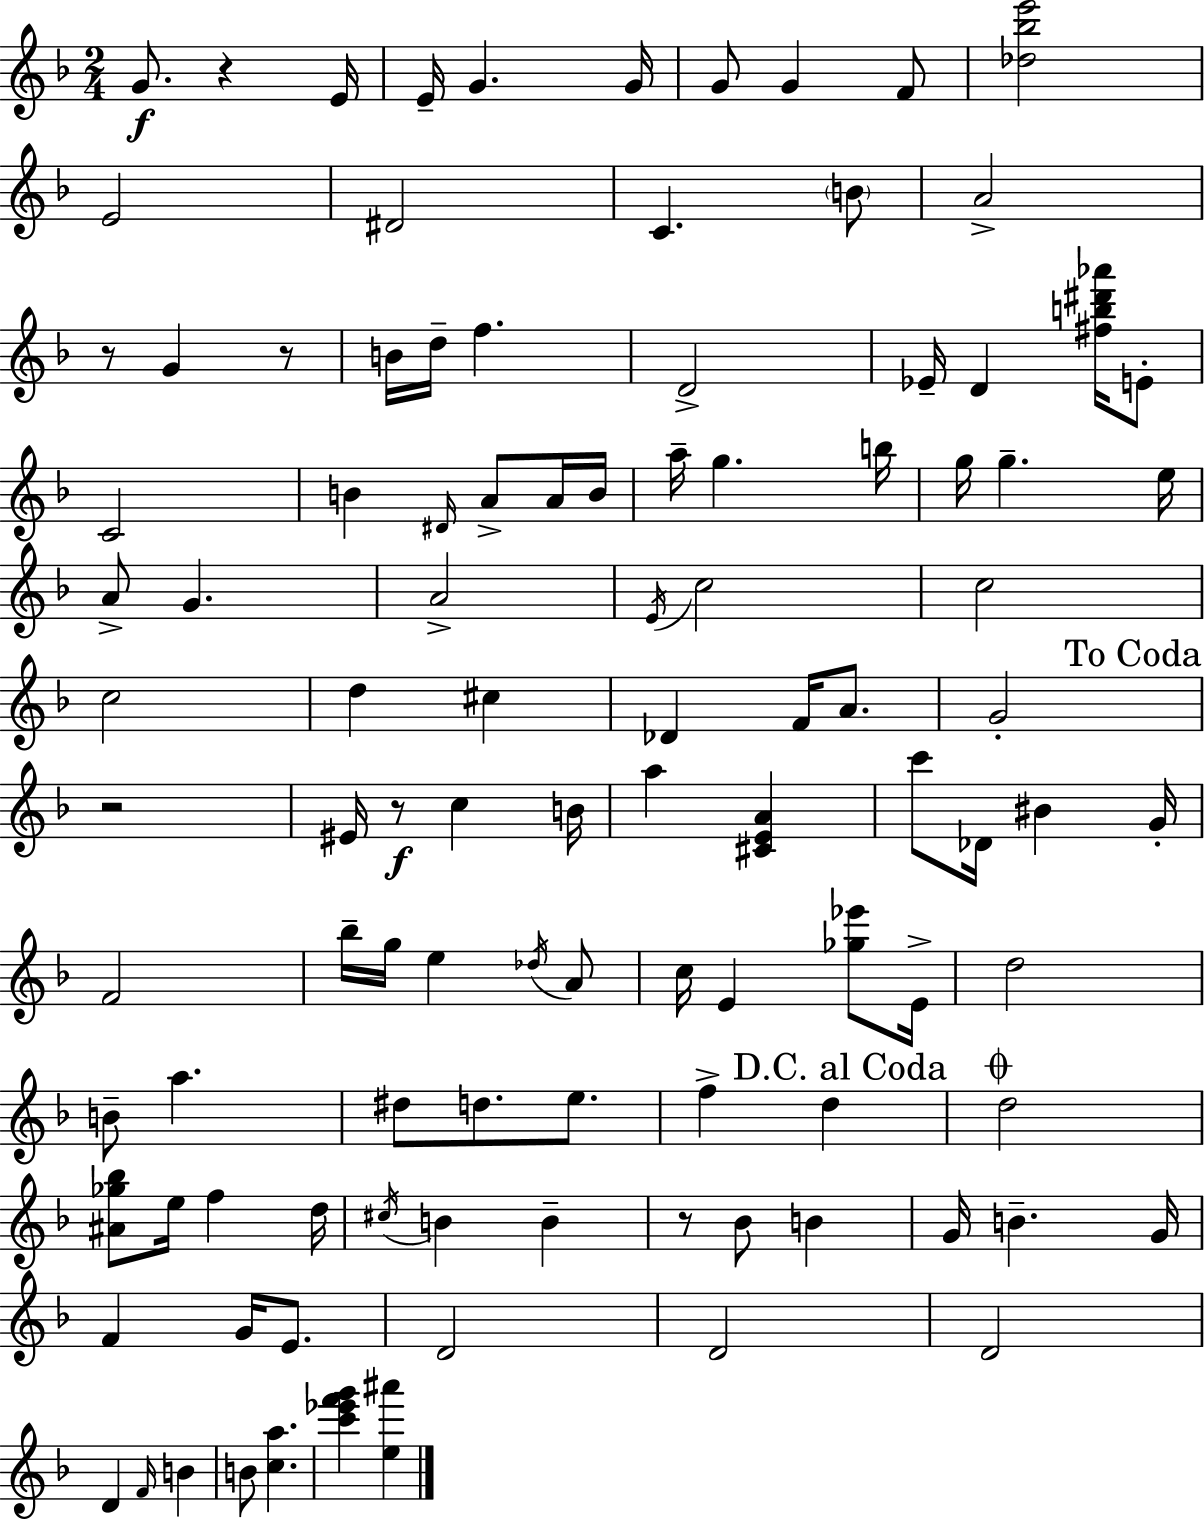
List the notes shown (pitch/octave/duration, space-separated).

G4/e. R/q E4/s E4/s G4/q. G4/s G4/e G4/q F4/e [Db5,Bb5,E6]/h E4/h D#4/h C4/q. B4/e A4/h R/e G4/q R/e B4/s D5/s F5/q. D4/h Eb4/s D4/q [F#5,B5,D#6,Ab6]/s E4/e C4/h B4/q {D#4/s} A4/e A4/s B4/s A5/s G5/q. B5/s G5/s G5/q. E5/s A4/e G4/q. A4/h {E4/s} C5/h C5/h C5/h D5/q C#5/q Db4/q F4/s A4/e. G4/h R/h E#4/s R/e C5/q B4/s A5/q [C#4,E4,A4]/q C6/e Db4/s B#4/q G4/s F4/h Bb5/s G5/s E5/q {Db5/s} A4/e C5/s E4/q [Gb5,Eb6]/e E4/s D5/h B4/e A5/q. D#5/e D5/e. E5/e. F5/q D5/q D5/h [A#4,Gb5,Bb5]/e E5/s F5/q D5/s {C#5/s} B4/q B4/q R/e Bb4/e B4/q G4/s B4/q. G4/s F4/q G4/s E4/e. D4/h D4/h D4/h D4/q {F4/s} B4/q B4/e [C5,A5]/q. [C6,Eb6,F6,G6]/q [E5,A#6]/q